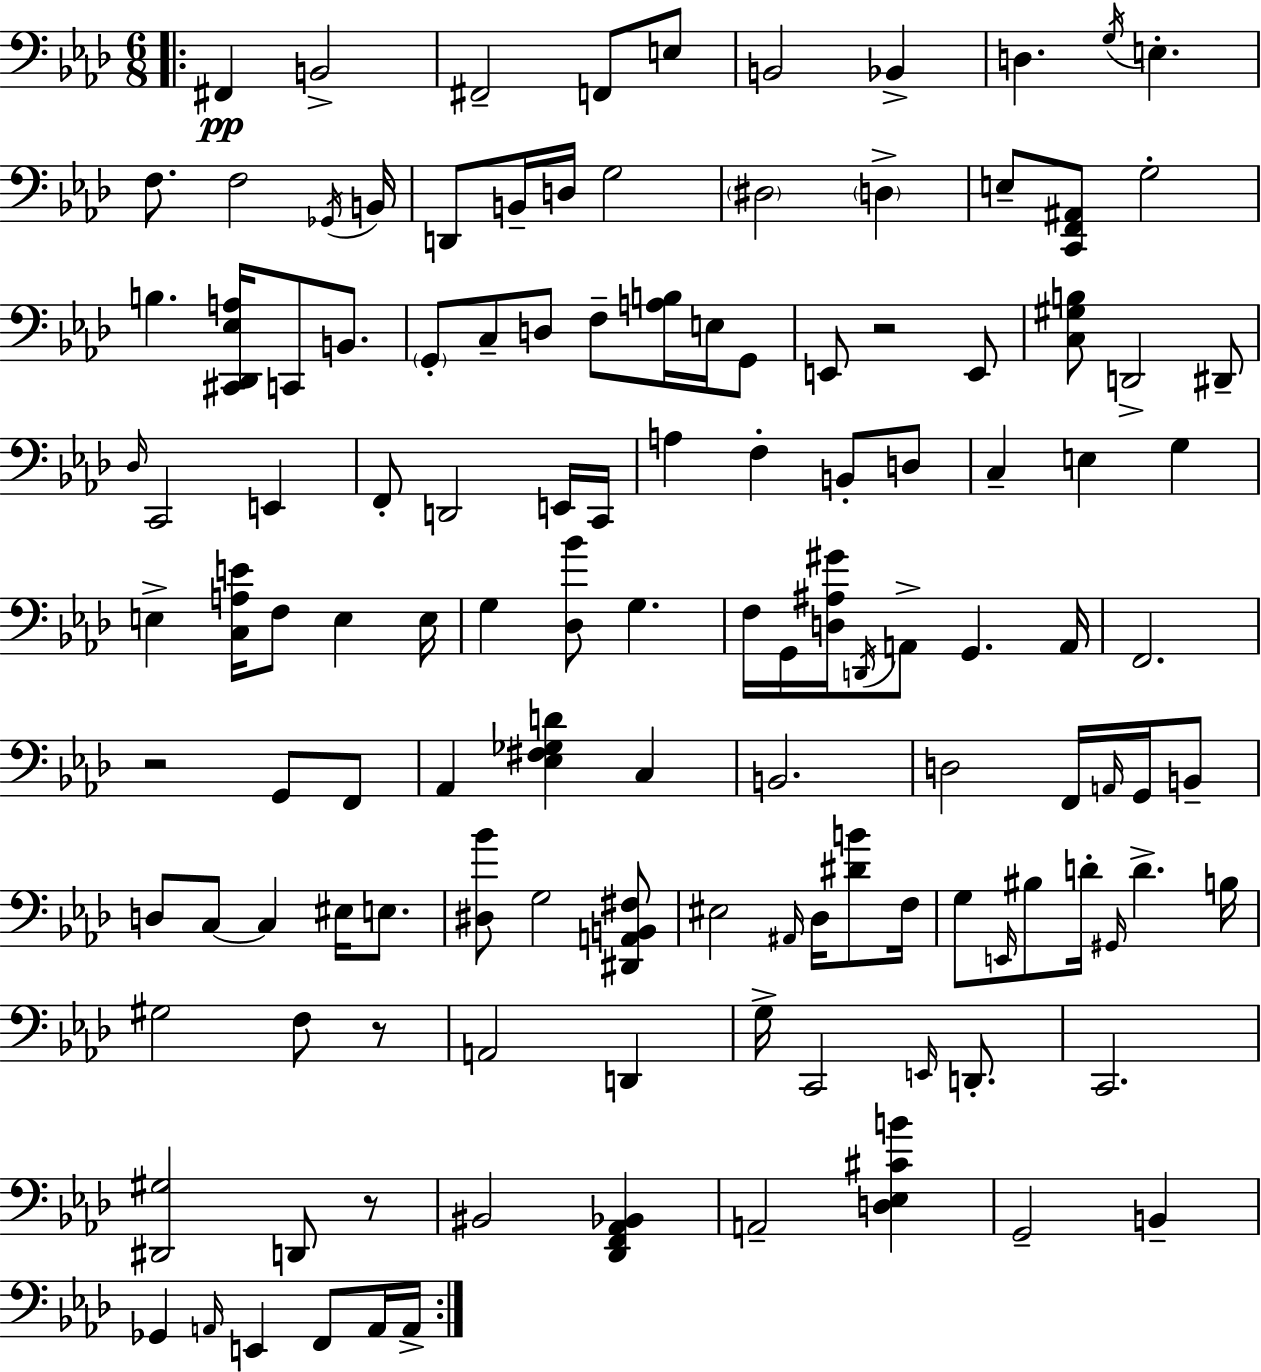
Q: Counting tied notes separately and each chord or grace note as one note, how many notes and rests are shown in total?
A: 127